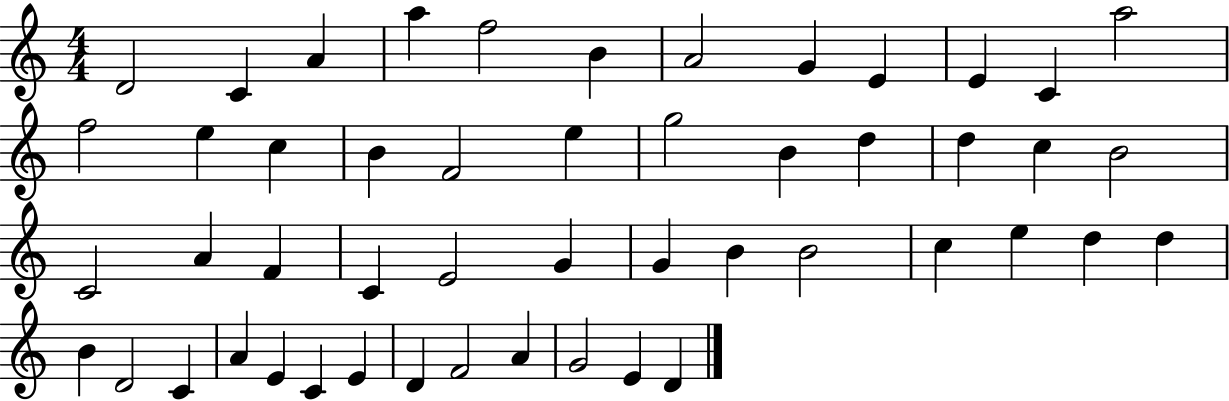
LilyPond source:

{
  \clef treble
  \numericTimeSignature
  \time 4/4
  \key c \major
  d'2 c'4 a'4 | a''4 f''2 b'4 | a'2 g'4 e'4 | e'4 c'4 a''2 | \break f''2 e''4 c''4 | b'4 f'2 e''4 | g''2 b'4 d''4 | d''4 c''4 b'2 | \break c'2 a'4 f'4 | c'4 e'2 g'4 | g'4 b'4 b'2 | c''4 e''4 d''4 d''4 | \break b'4 d'2 c'4 | a'4 e'4 c'4 e'4 | d'4 f'2 a'4 | g'2 e'4 d'4 | \break \bar "|."
}